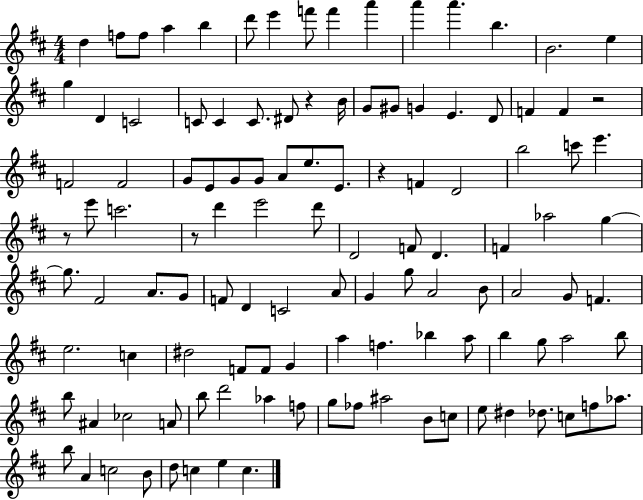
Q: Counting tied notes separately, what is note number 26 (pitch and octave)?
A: G4